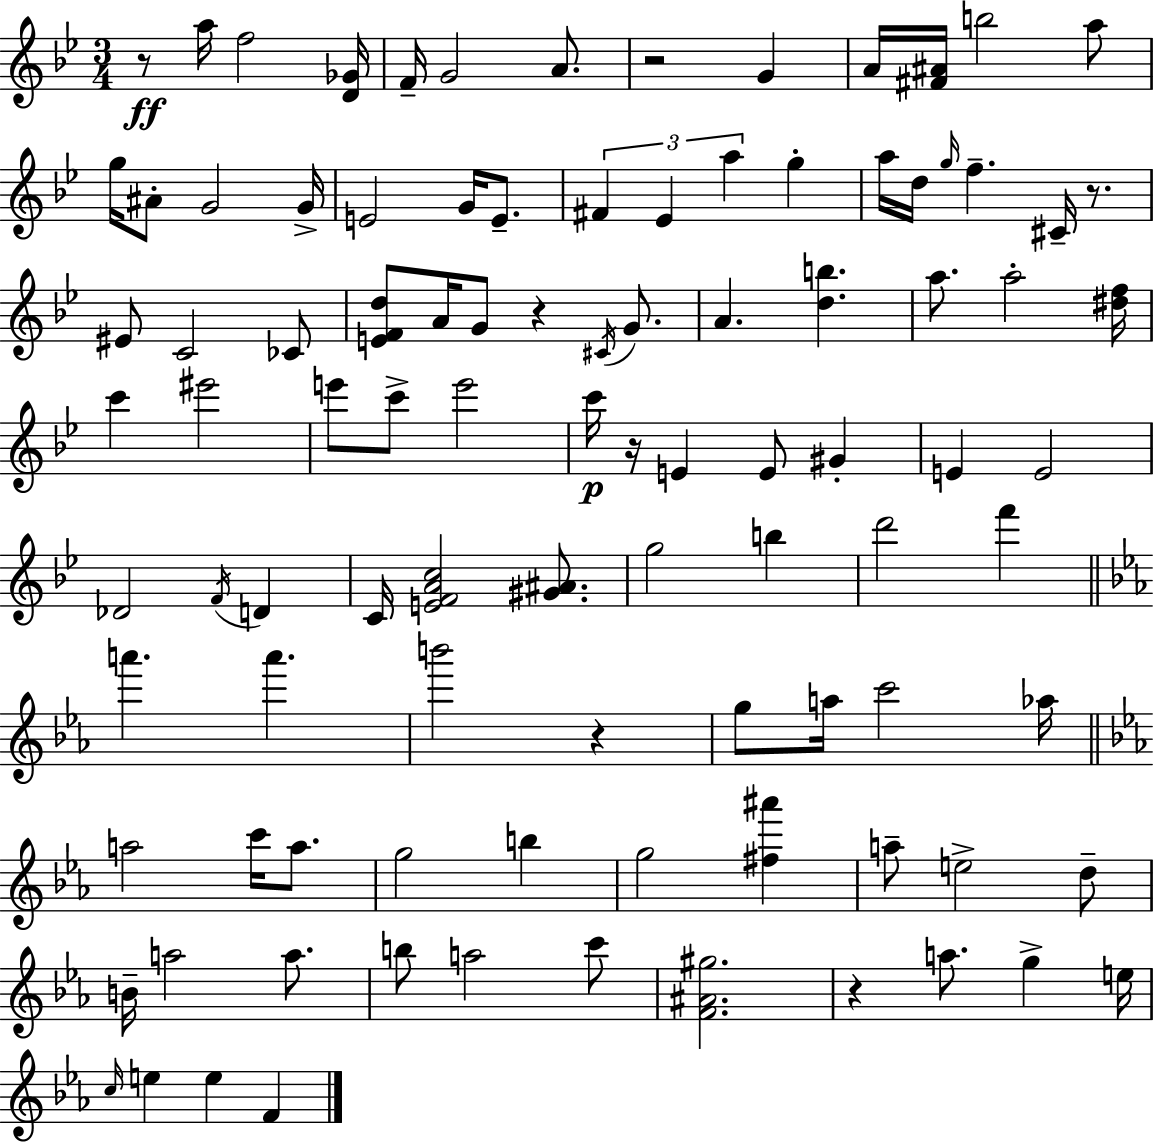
{
  \clef treble
  \numericTimeSignature
  \time 3/4
  \key bes \major
  r8\ff a''16 f''2 <d' ges'>16 | f'16-- g'2 a'8. | r2 g'4 | a'16 <fis' ais'>16 b''2 a''8 | \break g''16 ais'8-. g'2 g'16-> | e'2 g'16 e'8.-- | \tuplet 3/2 { fis'4 ees'4 a''4 } g''4-. | a''16 d''16 \grace { g''16 } f''4.-- cis'16-- r8. | \break eis'8 c'2 ces'8 | <e' f' d''>8 a'16 g'8 r4 \acciaccatura { cis'16 } g'8. | a'4. <d'' b''>4. | a''8. a''2-. <dis'' f''>16 | \break c'''4 eis'''2 | e'''8 c'''8-> e'''2 | c'''16\p r16 e'4 e'8 gis'4-. | e'4 e'2 | \break des'2 \acciaccatura { f'16 } d'4 | c'16 <e' f' a' c''>2 <gis' ais'>8. | g''2 b''4 | d'''2 f'''4 | \break \bar "||" \break \key ees \major a'''4. a'''4. | b'''2 r4 | g''8 a''16 c'''2 aes''16 | \bar "||" \break \key c \minor a''2 c'''16 a''8. | g''2 b''4 | g''2 <fis'' ais'''>4 | a''8-- e''2-> d''8-- | \break b'16-- a''2 a''8. | b''8 a''2 c'''8 | <f' ais' gis''>2. | r4 a''8. g''4-> e''16 | \break \grace { c''16 } e''4 e''4 f'4 | \bar "|."
}